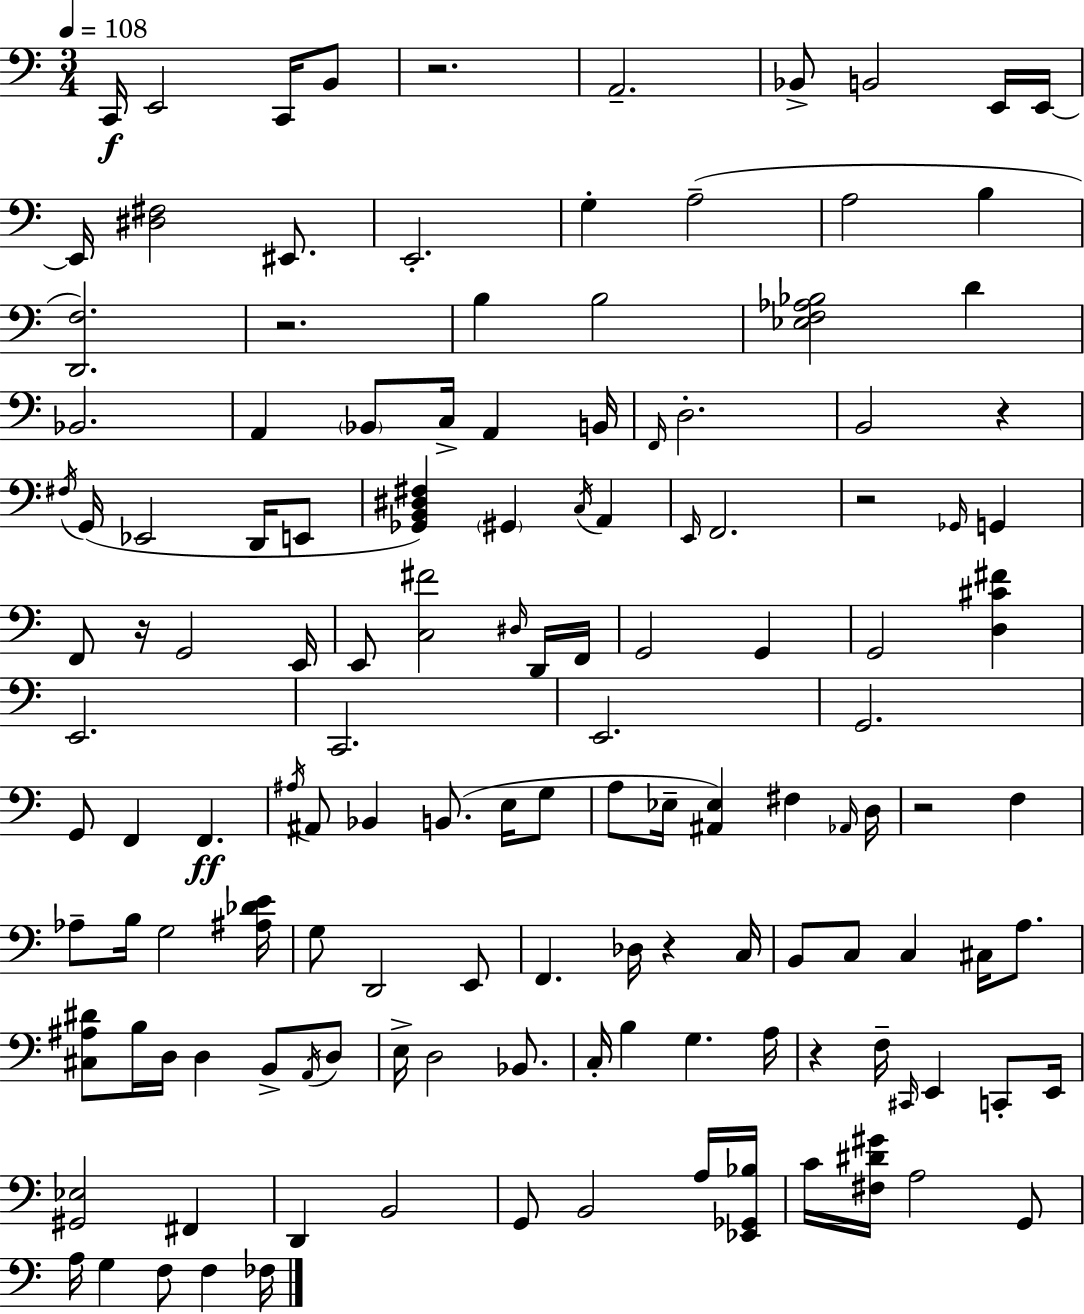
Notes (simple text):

C2/s E2/h C2/s B2/e R/h. A2/h. Bb2/e B2/h E2/s E2/s E2/s [D#3,F#3]/h E#2/e. E2/h. G3/q A3/h A3/h B3/q [D2,F3]/h. R/h. B3/q B3/h [Eb3,F3,Ab3,Bb3]/h D4/q Bb2/h. A2/q Bb2/e C3/s A2/q B2/s {F2/s} D3/h. B2/h R/q {F#3/s} G2/s Eb2/h D2/s E2/e [Gb2,B2,D#3,F#3]/q G#2/q {C3/s} A2/q {E2/s} F2/h. R/h {Gb2/s} G2/q F2/e R/s G2/h E2/s E2/e [C3,F#4]/h {D#3/s} D2/s F2/s G2/h G2/q G2/h [D3,C#4,F#4]/q E2/h. C2/h. E2/h. G2/h. G2/e F2/q F2/q. {A#3/s} A#2/e Bb2/q B2/e. E3/s G3/e A3/e Eb3/s [A#2,Eb3]/q F#3/q {Ab2/s} D3/s R/h F3/q Ab3/e B3/s G3/h [A#3,Db4,E4]/s G3/e D2/h E2/e F2/q. Db3/s R/q C3/s B2/e C3/e C3/q C#3/s A3/e. [C#3,A#3,D#4]/e B3/s D3/s D3/q B2/e {A2/s} D3/e E3/s D3/h Bb2/e. C3/s B3/q G3/q. A3/s R/q F3/s {C#2/s} E2/q C2/e E2/s [G#2,Eb3]/h F#2/q D2/q B2/h G2/e B2/h A3/s [Eb2,Gb2,Bb3]/s C4/s [F#3,D#4,G#4]/s A3/h G2/e A3/s G3/q F3/e F3/q Fb3/s